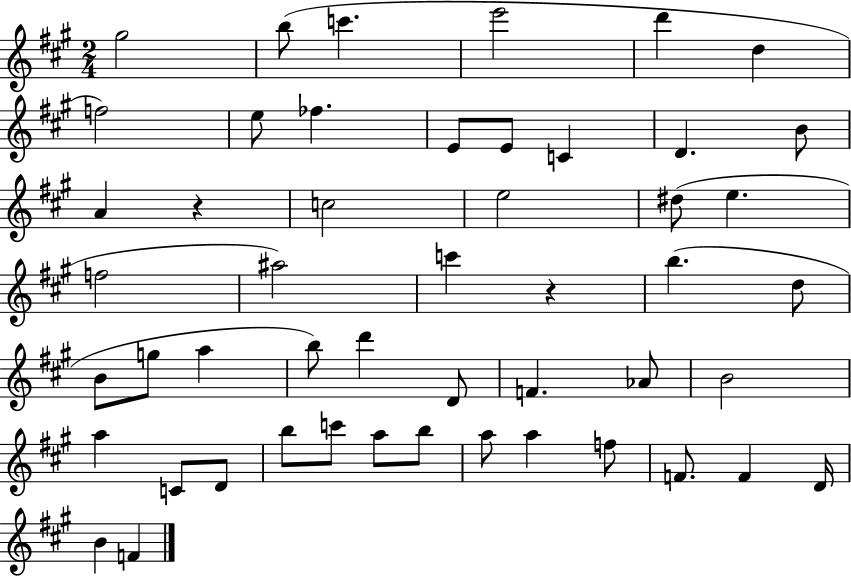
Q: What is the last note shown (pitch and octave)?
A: F4